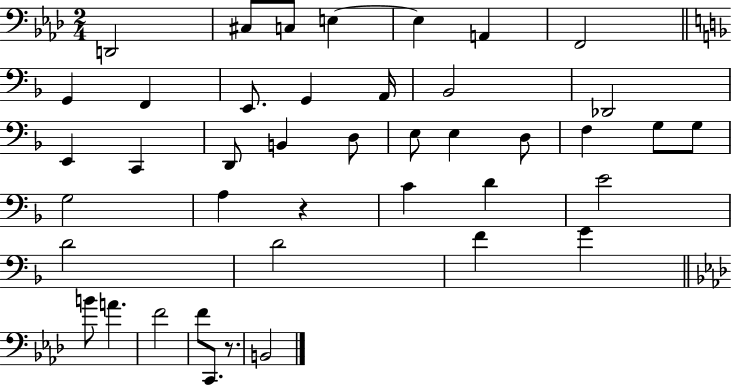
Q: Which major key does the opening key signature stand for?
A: Ab major